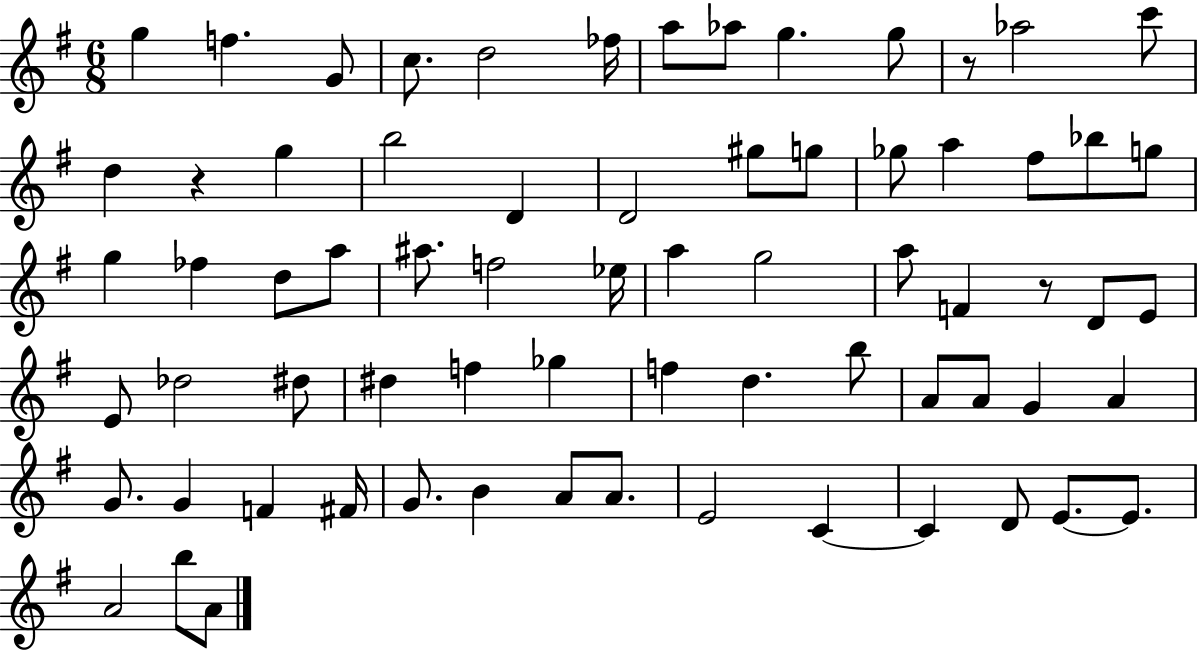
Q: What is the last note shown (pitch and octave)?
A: A4